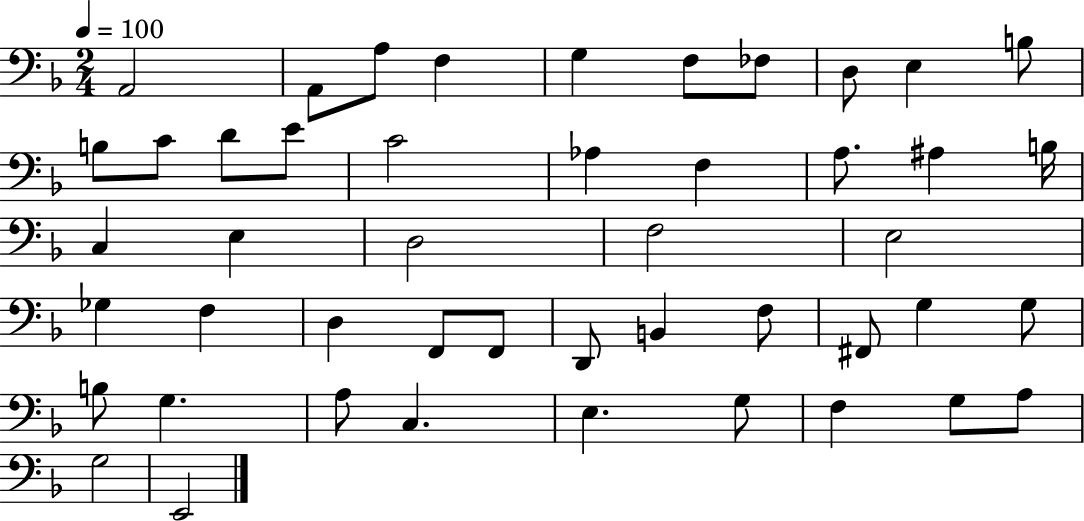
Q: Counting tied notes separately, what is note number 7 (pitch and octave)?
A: Fb3